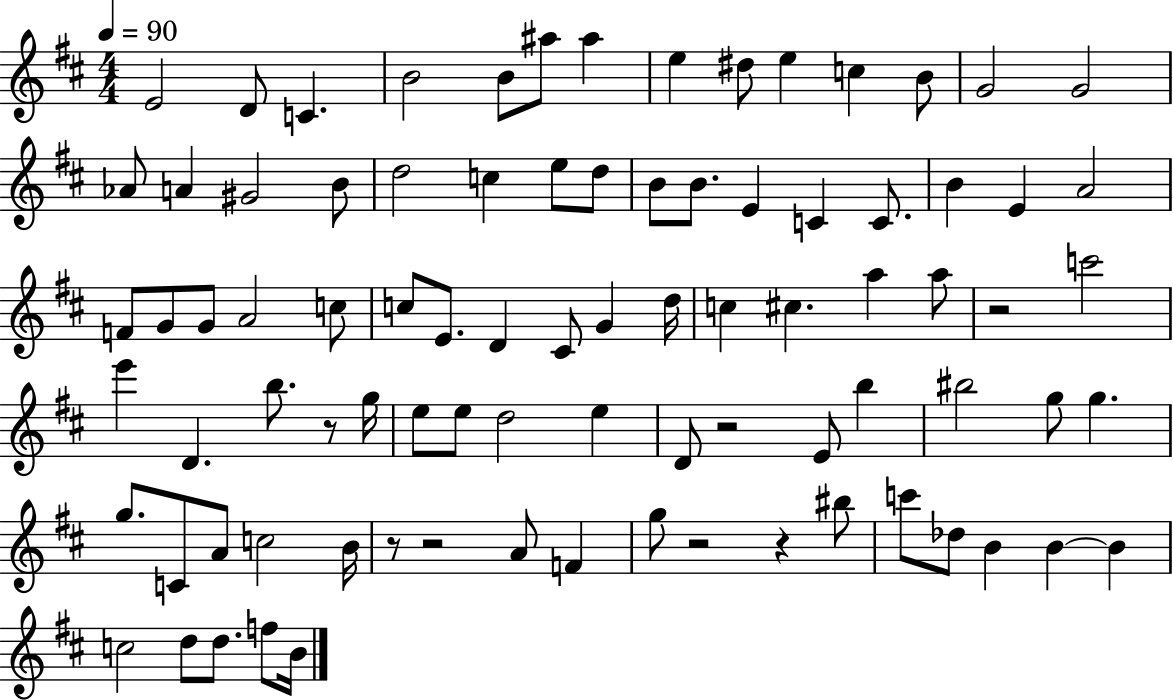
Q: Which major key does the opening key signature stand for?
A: D major